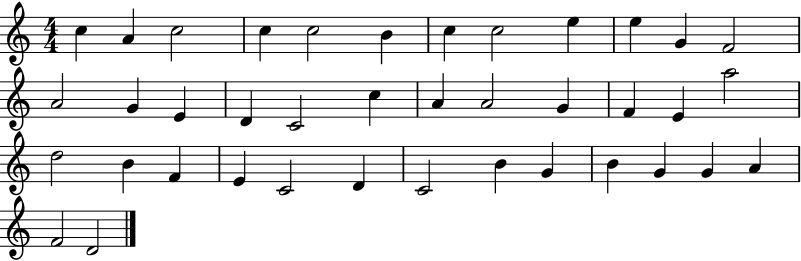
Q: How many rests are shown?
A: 0